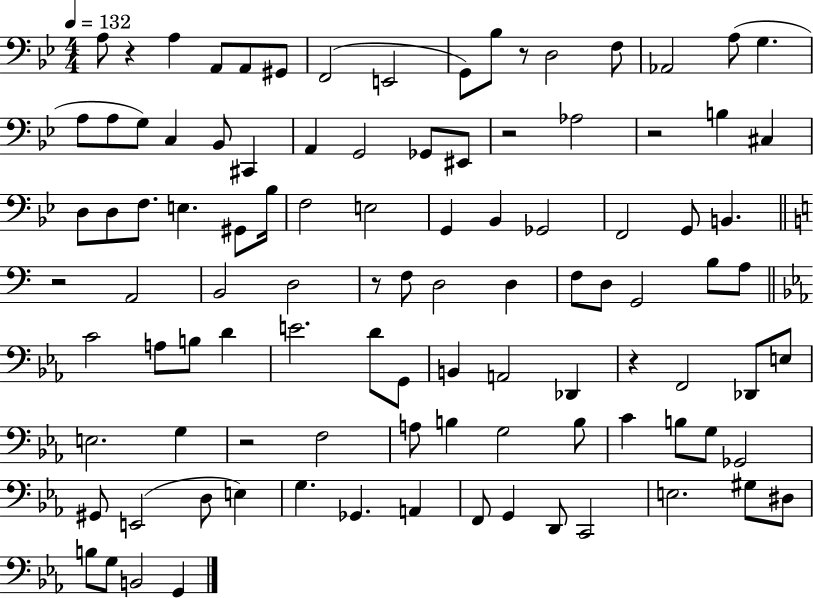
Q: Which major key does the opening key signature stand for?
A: Bb major